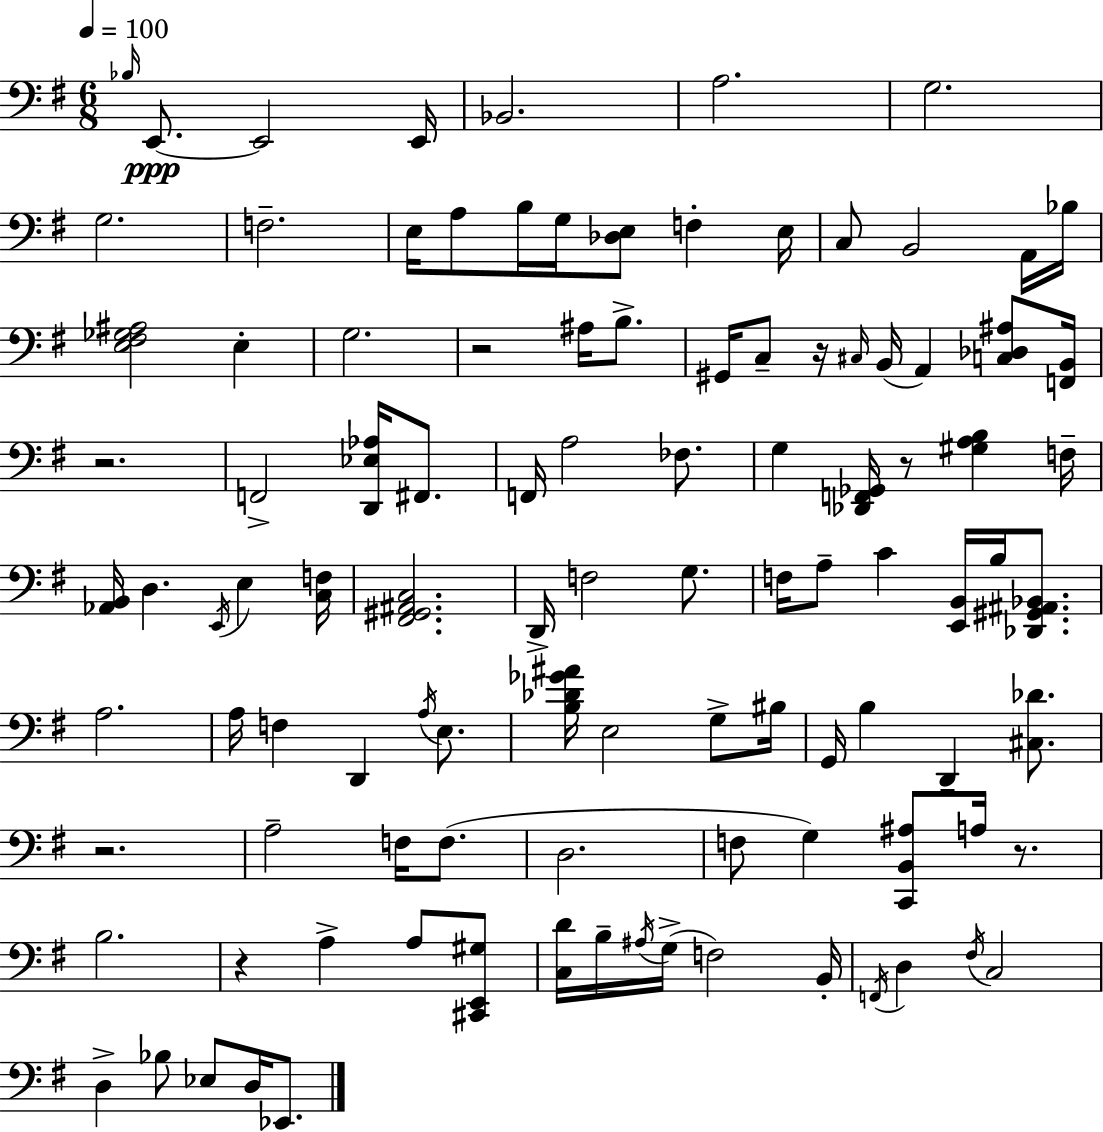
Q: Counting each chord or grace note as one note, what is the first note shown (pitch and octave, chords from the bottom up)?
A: Bb3